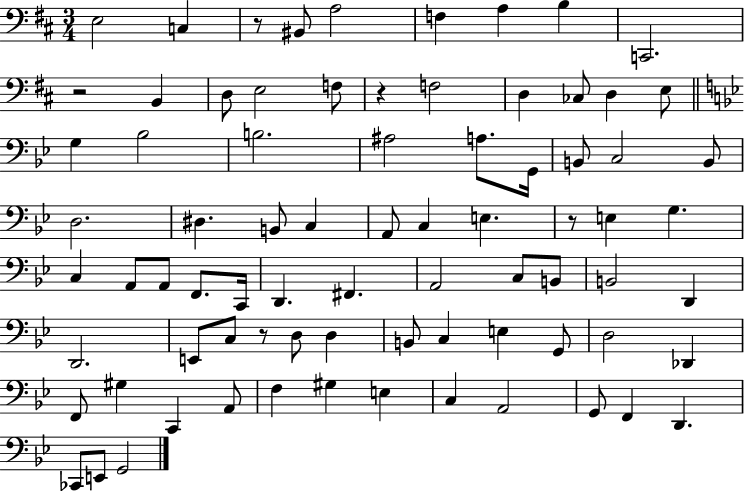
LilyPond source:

{
  \clef bass
  \numericTimeSignature
  \time 3/4
  \key d \major
  e2 c4 | r8 bis,8 a2 | f4 a4 b4 | c,2. | \break r2 b,4 | d8 e2 f8 | r4 f2 | d4 ces8 d4 e8 | \break \bar "||" \break \key bes \major g4 bes2 | b2. | ais2 a8. g,16 | b,8 c2 b,8 | \break d2. | dis4. b,8 c4 | a,8 c4 e4. | r8 e4 g4. | \break c4 a,8 a,8 f,8. c,16 | d,4. fis,4. | a,2 c8 b,8 | b,2 d,4 | \break d,2. | e,8 c8 r8 d8 d4 | b,8 c4 e4 g,8 | d2 des,4 | \break f,8 gis4 c,4 a,8 | f4 gis4 e4 | c4 a,2 | g,8 f,4 d,4. | \break ces,8 e,8 g,2 | \bar "|."
}